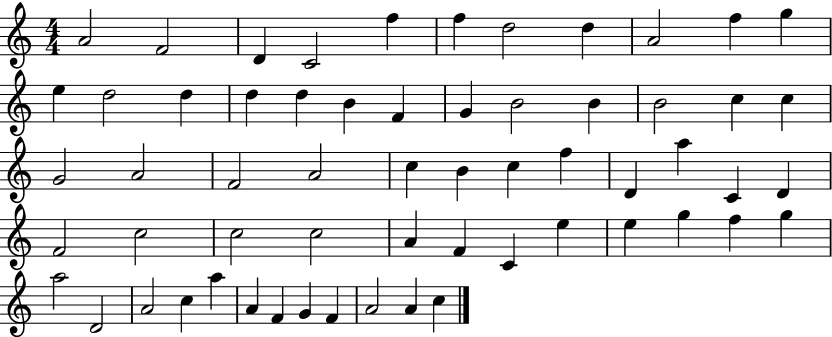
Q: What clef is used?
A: treble